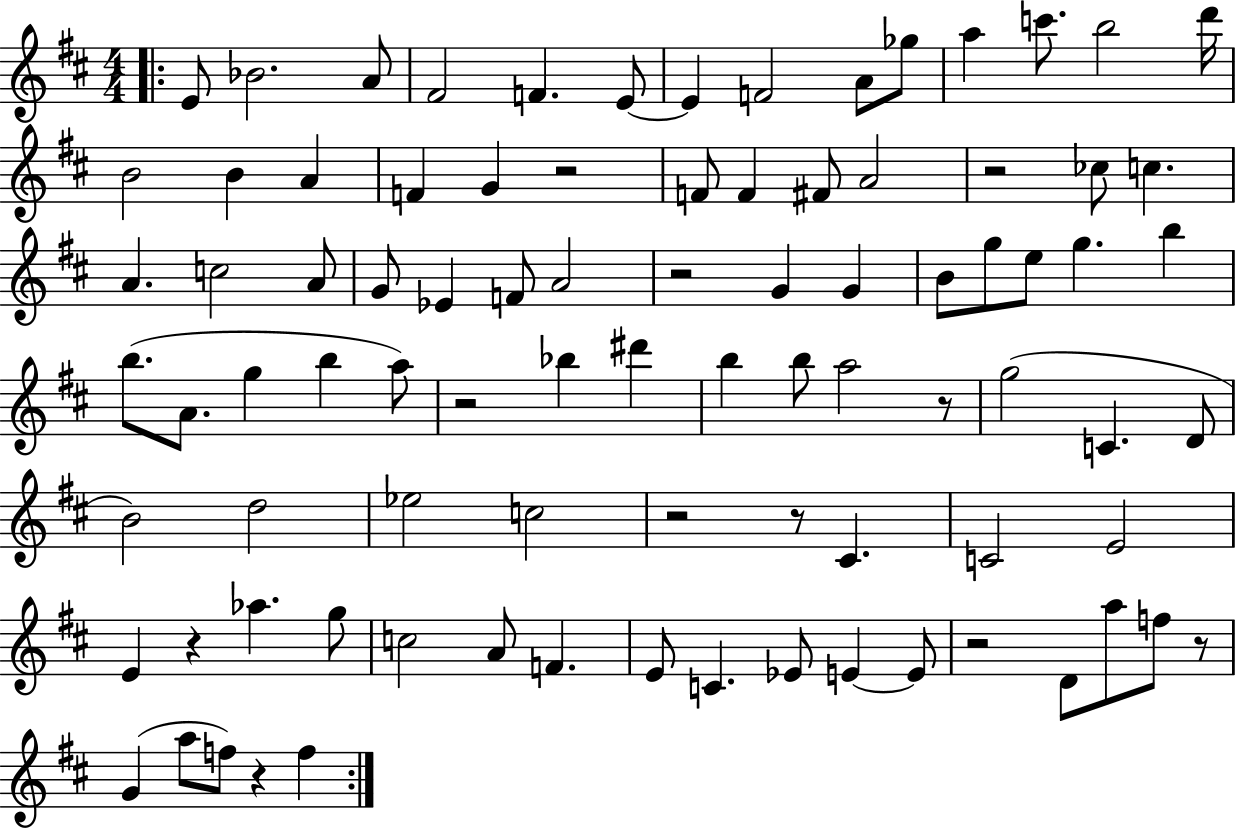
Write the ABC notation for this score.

X:1
T:
M:4/4
L:1/8
K:D
|: E _B6 A | F4 =F3 E- | E2 =F4 A _g | a2 =c'3/2 b4 d'/2 |
B4 B2 A2 | =F2 G2 z4 | =F =F2 ^F A4 | z4 _c =c3 |
A3 =c4 A | G _E2 =F A4 | z4 G2 G2 | B g e g3 b2 |
(b3/2 A3/2 g2 b2 a) | z4 _b2 ^d'2 | b2 b a4 z | (g4 =C3 D |
B4) d4 | _e4 =c4 | z4 z C3 | =C4 E4 |
E2 z2 _a3 g | =c4 A =F3 | E =C3 _E =E2- =E | z4 D a =f z |
(G2 a =f) z2 =f2 :|